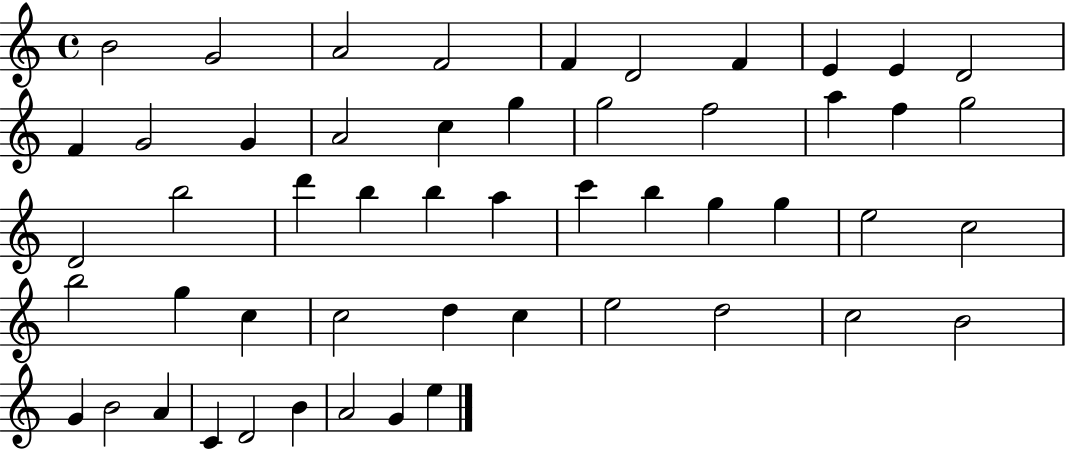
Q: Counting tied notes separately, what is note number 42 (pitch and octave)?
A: C5